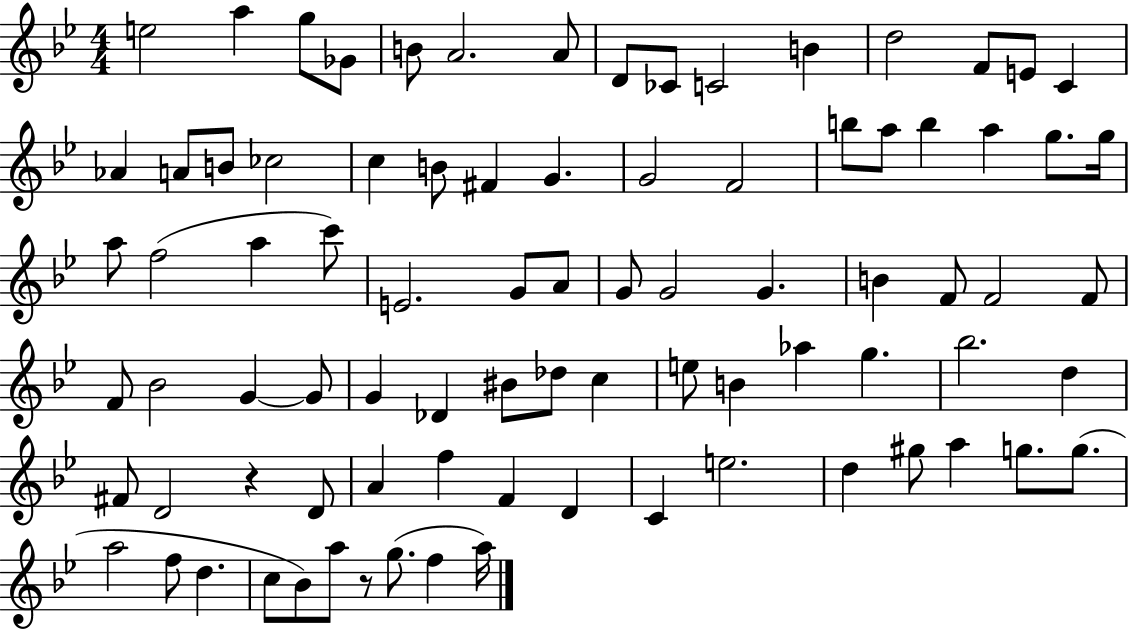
{
  \clef treble
  \numericTimeSignature
  \time 4/4
  \key bes \major
  e''2 a''4 g''8 ges'8 | b'8 a'2. a'8 | d'8 ces'8 c'2 b'4 | d''2 f'8 e'8 c'4 | \break aes'4 a'8 b'8 ces''2 | c''4 b'8 fis'4 g'4. | g'2 f'2 | b''8 a''8 b''4 a''4 g''8. g''16 | \break a''8 f''2( a''4 c'''8) | e'2. g'8 a'8 | g'8 g'2 g'4. | b'4 f'8 f'2 f'8 | \break f'8 bes'2 g'4~ g'8 | g'4 des'4 bis'8 des''8 c''4 | e''8 b'4 aes''4 g''4. | bes''2. d''4 | \break fis'8 d'2 r4 d'8 | a'4 f''4 f'4 d'4 | c'4 e''2. | d''4 gis''8 a''4 g''8. g''8.( | \break a''2 f''8 d''4. | c''8 bes'8) a''8 r8 g''8.( f''4 a''16) | \bar "|."
}